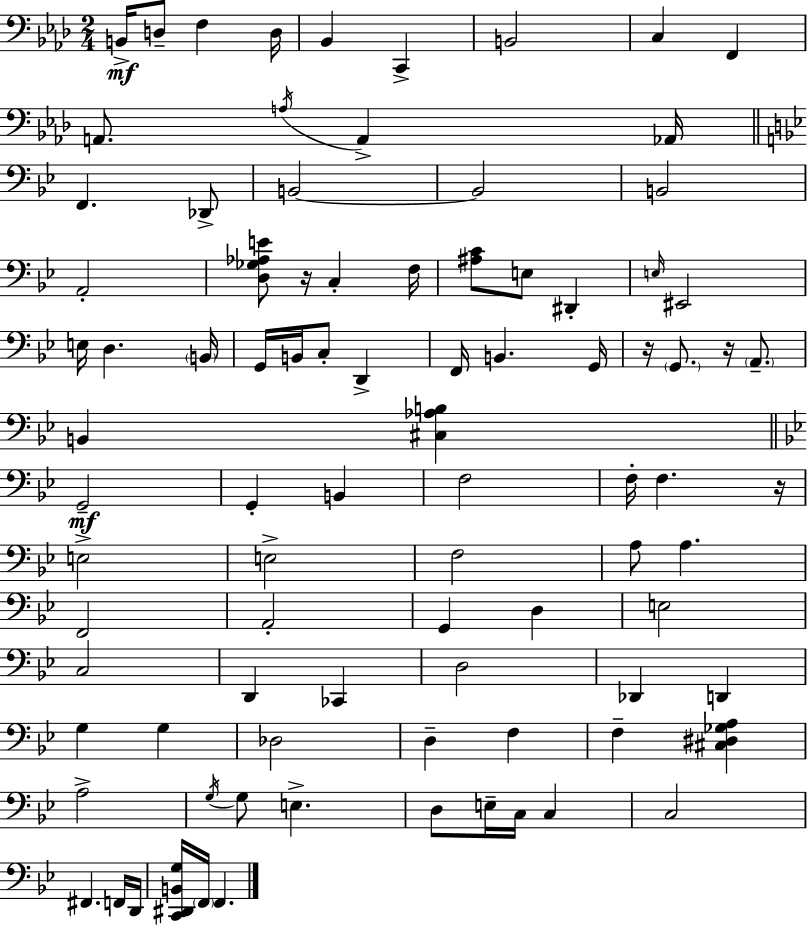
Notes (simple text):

B2/s D3/e F3/q D3/s Bb2/q C2/q B2/h C3/q F2/q A2/e. {A3/s} A2/q Ab2/s F2/q. Db2/e B2/h B2/h B2/h A2/h [D3,Gb3,Ab3,E4]/e R/s C3/q F3/s [A#3,C4]/e E3/e D#2/q {E3/s} E#2/h E3/s D3/q. B2/s G2/s B2/s C3/e D2/q F2/s B2/q. G2/s R/s G2/e. R/s A2/e. B2/q [C#3,Ab3,B3]/q G2/h G2/q B2/q F3/h F3/s F3/q. R/s E3/h E3/h F3/h A3/e A3/q. F2/h A2/h G2/q D3/q E3/h C3/h D2/q Cb2/q D3/h Db2/q D2/q G3/q G3/q Db3/h D3/q F3/q F3/q [C#3,D#3,Gb3,A3]/q A3/h {G3/s} G3/e E3/q. D3/e E3/s C3/s C3/q C3/h F#2/q. F2/s D2/s [C2,D#2,B2,G3]/s F2/s F2/q.